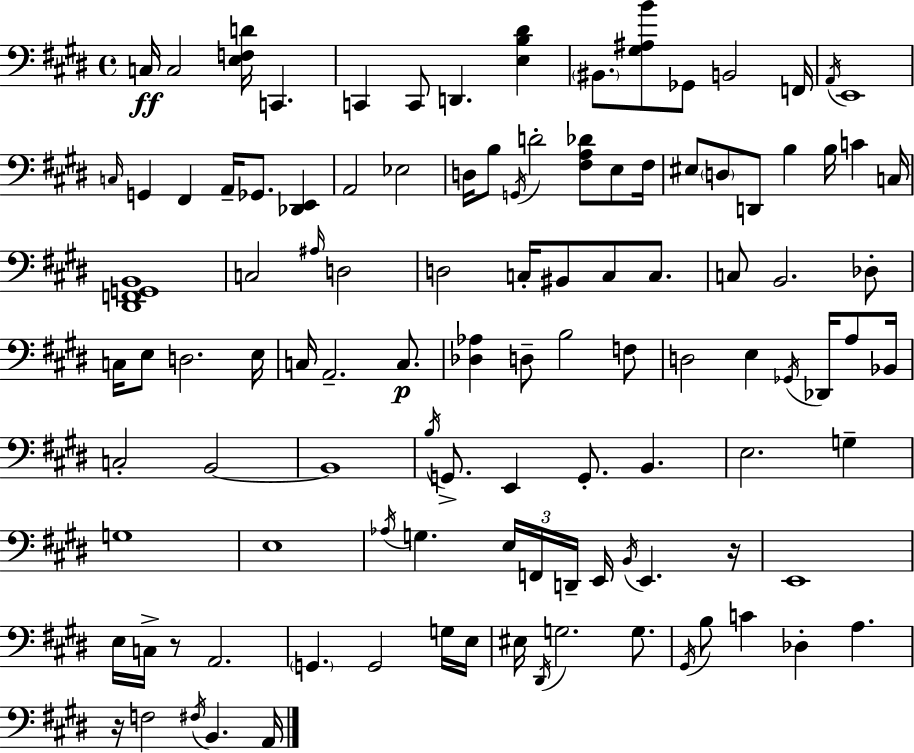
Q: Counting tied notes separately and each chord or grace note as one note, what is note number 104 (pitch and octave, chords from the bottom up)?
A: F3